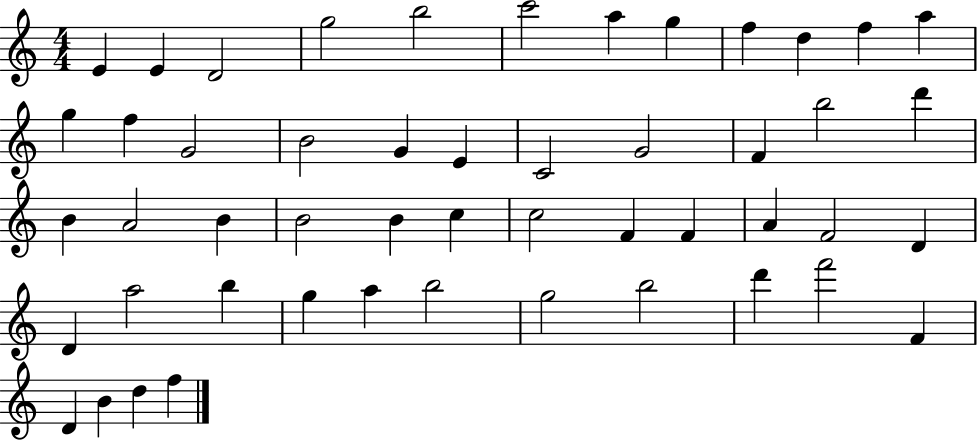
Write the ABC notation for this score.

X:1
T:
M:4/4
L:1/8
K:C
E2 E2 D4 | g4 b4 | c'4 a2 g2 | f2 d2 f2 a2 |
g2 f2 G4 | B4 G2 E2 | C4 G4 | F2 b4 d'2 |
B2 A4 B2 | B4 B2 c2 | c4 F2 F2 | A2 F4 D2 |
D2 a4 b2 | g2 a2 b4 | g4 b4 | d'2 f'4 F2 |
D2 B2 d2 f2 |]